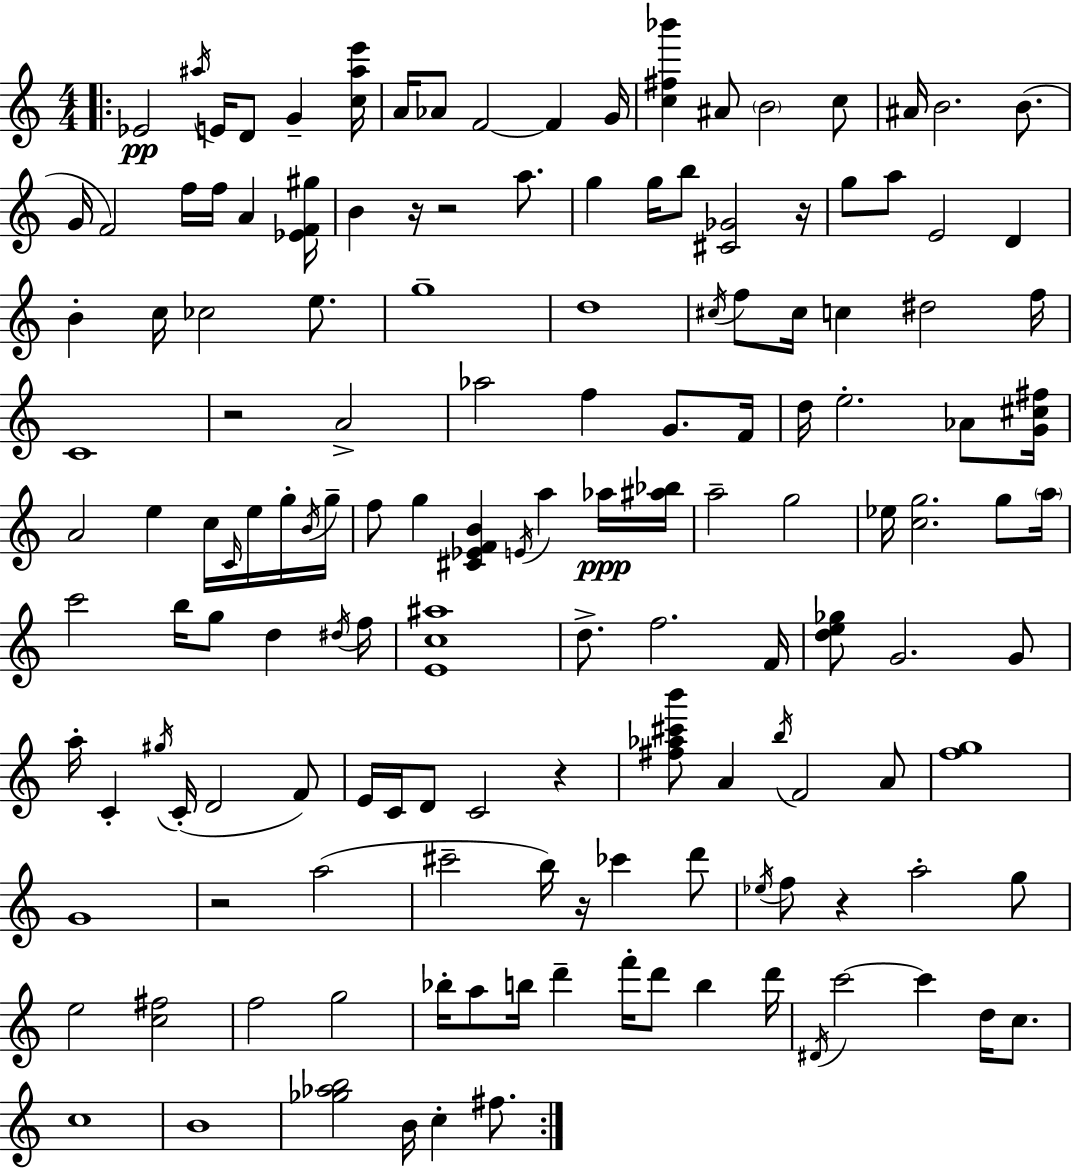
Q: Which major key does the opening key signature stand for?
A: C major